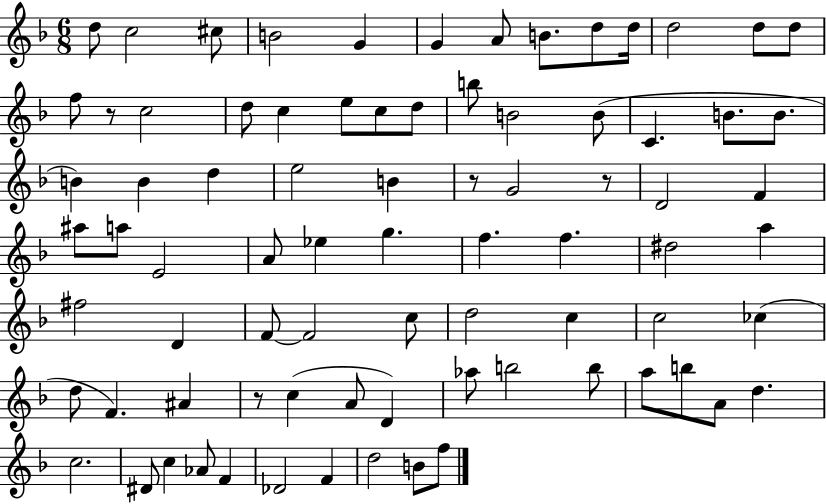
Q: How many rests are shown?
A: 4